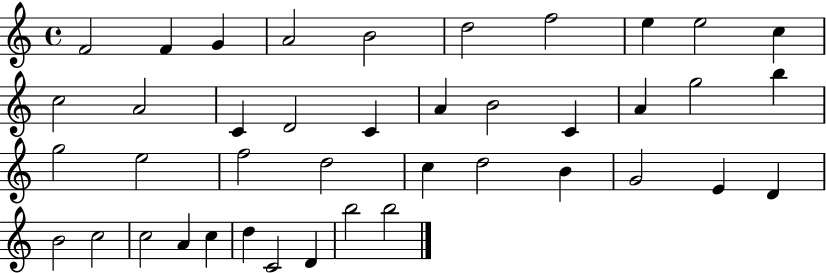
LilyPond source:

{
  \clef treble
  \time 4/4
  \defaultTimeSignature
  \key c \major
  f'2 f'4 g'4 | a'2 b'2 | d''2 f''2 | e''4 e''2 c''4 | \break c''2 a'2 | c'4 d'2 c'4 | a'4 b'2 c'4 | a'4 g''2 b''4 | \break g''2 e''2 | f''2 d''2 | c''4 d''2 b'4 | g'2 e'4 d'4 | \break b'2 c''2 | c''2 a'4 c''4 | d''4 c'2 d'4 | b''2 b''2 | \break \bar "|."
}